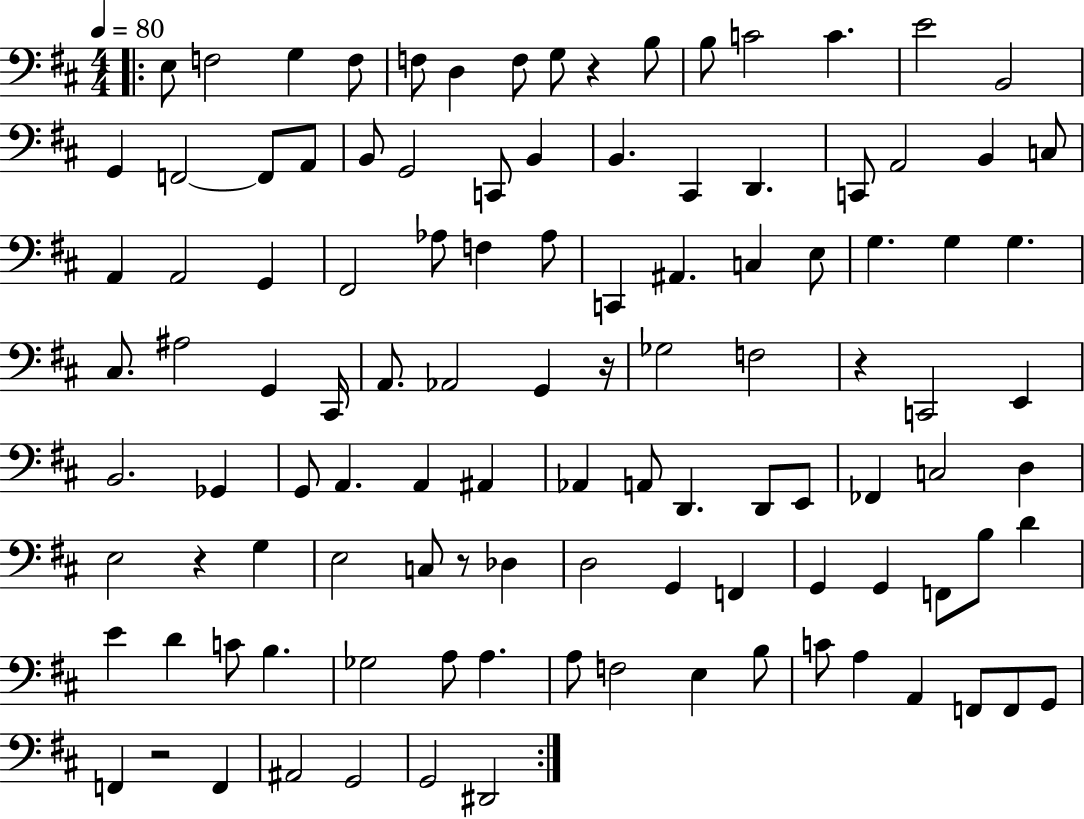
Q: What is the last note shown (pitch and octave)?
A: D#2